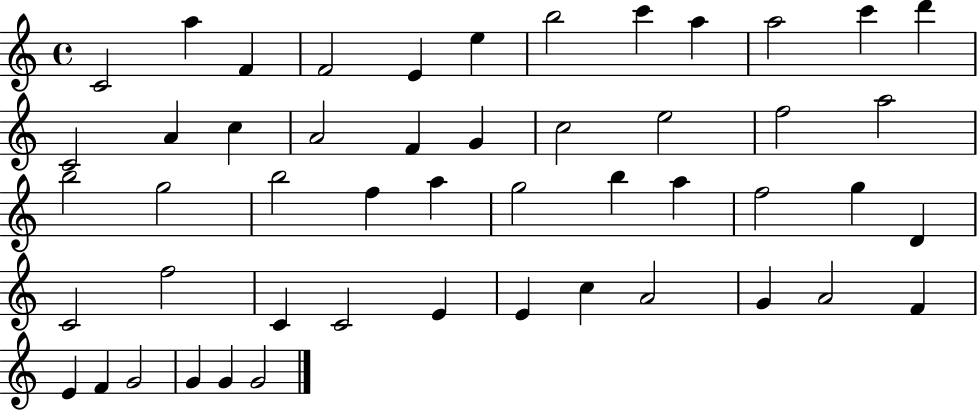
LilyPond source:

{
  \clef treble
  \time 4/4
  \defaultTimeSignature
  \key c \major
  c'2 a''4 f'4 | f'2 e'4 e''4 | b''2 c'''4 a''4 | a''2 c'''4 d'''4 | \break c'2 a'4 c''4 | a'2 f'4 g'4 | c''2 e''2 | f''2 a''2 | \break b''2 g''2 | b''2 f''4 a''4 | g''2 b''4 a''4 | f''2 g''4 d'4 | \break c'2 f''2 | c'4 c'2 e'4 | e'4 c''4 a'2 | g'4 a'2 f'4 | \break e'4 f'4 g'2 | g'4 g'4 g'2 | \bar "|."
}